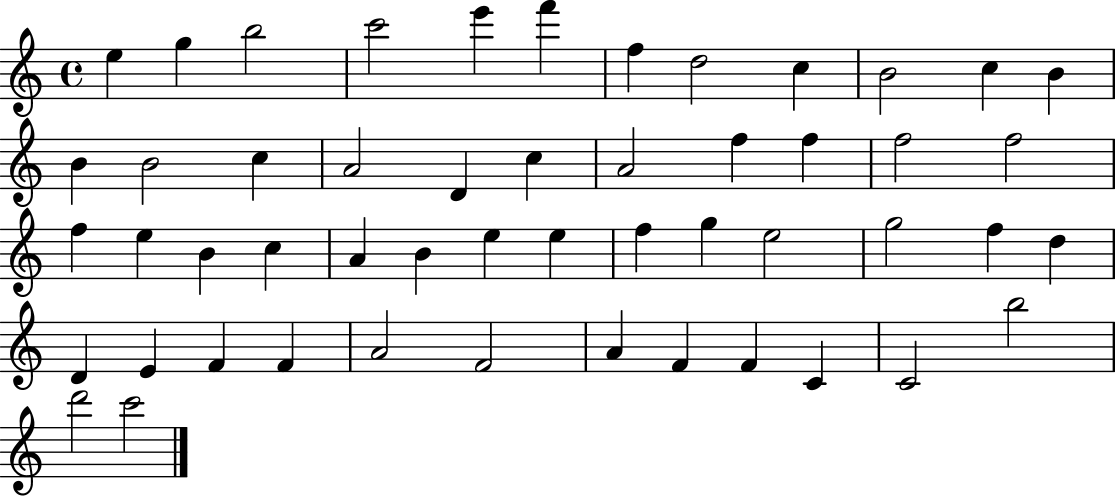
{
  \clef treble
  \time 4/4
  \defaultTimeSignature
  \key c \major
  e''4 g''4 b''2 | c'''2 e'''4 f'''4 | f''4 d''2 c''4 | b'2 c''4 b'4 | \break b'4 b'2 c''4 | a'2 d'4 c''4 | a'2 f''4 f''4 | f''2 f''2 | \break f''4 e''4 b'4 c''4 | a'4 b'4 e''4 e''4 | f''4 g''4 e''2 | g''2 f''4 d''4 | \break d'4 e'4 f'4 f'4 | a'2 f'2 | a'4 f'4 f'4 c'4 | c'2 b''2 | \break d'''2 c'''2 | \bar "|."
}